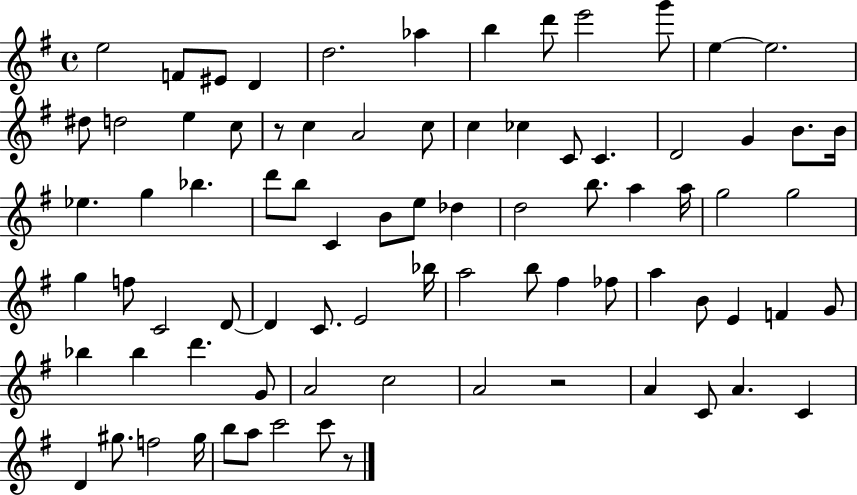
{
  \clef treble
  \time 4/4
  \defaultTimeSignature
  \key g \major
  e''2 f'8 eis'8 d'4 | d''2. aes''4 | b''4 d'''8 e'''2 g'''8 | e''4~ e''2. | \break dis''8 d''2 e''4 c''8 | r8 c''4 a'2 c''8 | c''4 ces''4 c'8 c'4. | d'2 g'4 b'8. b'16 | \break ees''4. g''4 bes''4. | d'''8 b''8 c'4 b'8 e''8 des''4 | d''2 b''8. a''4 a''16 | g''2 g''2 | \break g''4 f''8 c'2 d'8~ | d'4 c'8. e'2 bes''16 | a''2 b''8 fis''4 fes''8 | a''4 b'8 e'4 f'4 g'8 | \break bes''4 bes''4 d'''4. g'8 | a'2 c''2 | a'2 r2 | a'4 c'8 a'4. c'4 | \break d'4 gis''8. f''2 gis''16 | b''8 a''8 c'''2 c'''8 r8 | \bar "|."
}